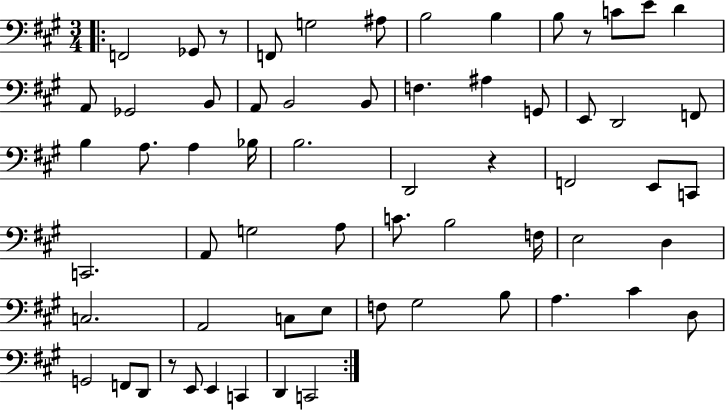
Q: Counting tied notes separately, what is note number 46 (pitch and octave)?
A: F3